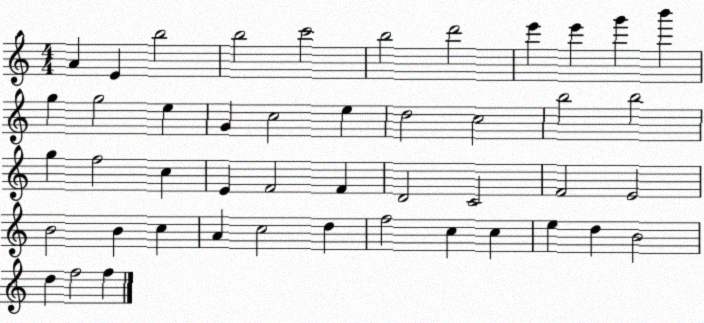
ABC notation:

X:1
T:
M:4/4
L:1/8
K:C
A2 E2 b4 | b4 c'4 | b4 d'4 | e'2 e'2 g'2 b'2 |
g2 g4 e2 | G2 c4 e2 | d4 c4 | b4 b4 |
g2 f4 c2 | E2 F4 F2 | D4 C4 | F4 E4 |
B4 B2 c2 | A2 c4 d2 | f4 c2 c2 | e2 d2 B4 |
d2 f4 f2 |]